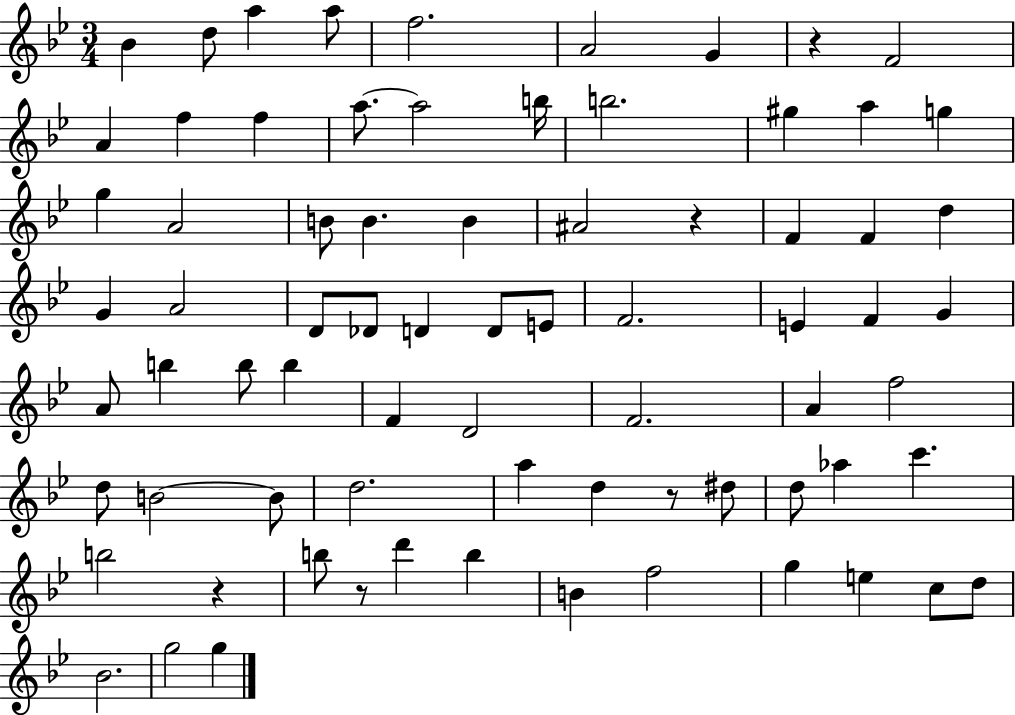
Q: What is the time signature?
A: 3/4